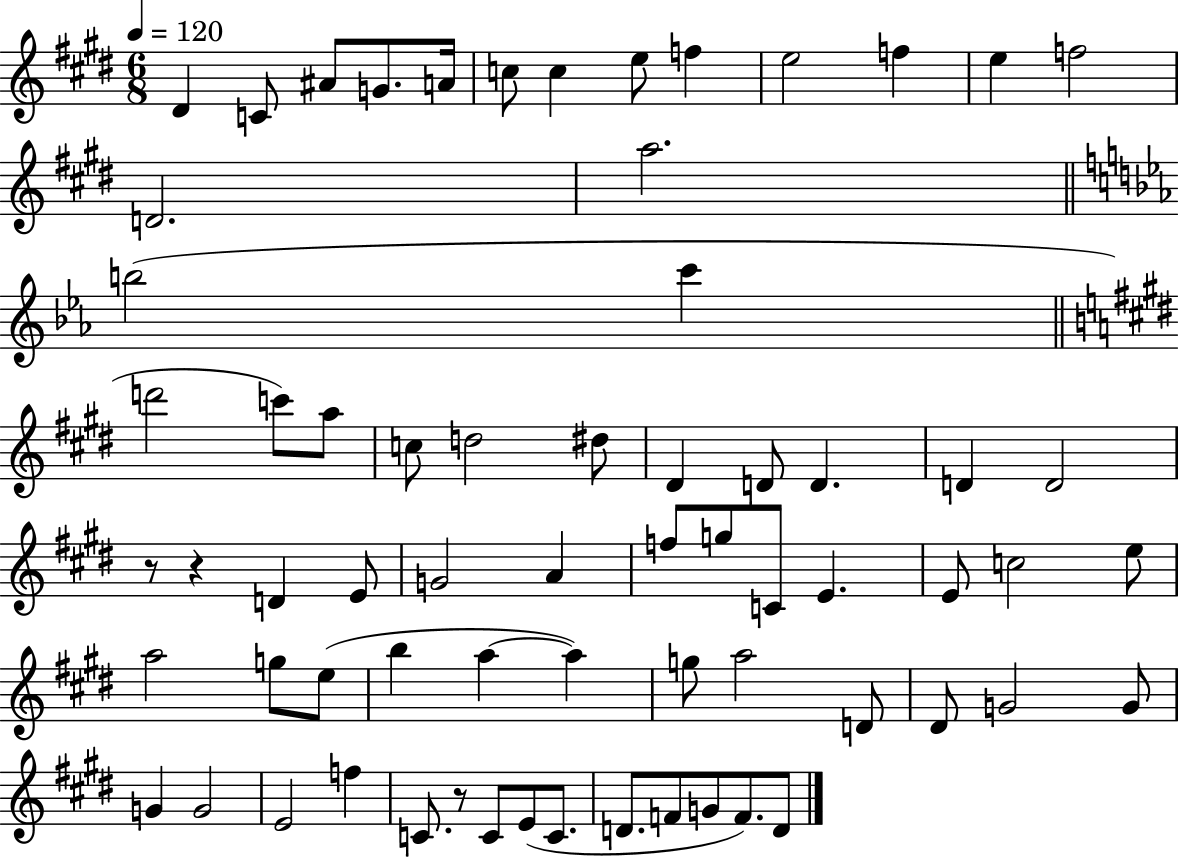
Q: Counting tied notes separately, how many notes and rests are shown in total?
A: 67